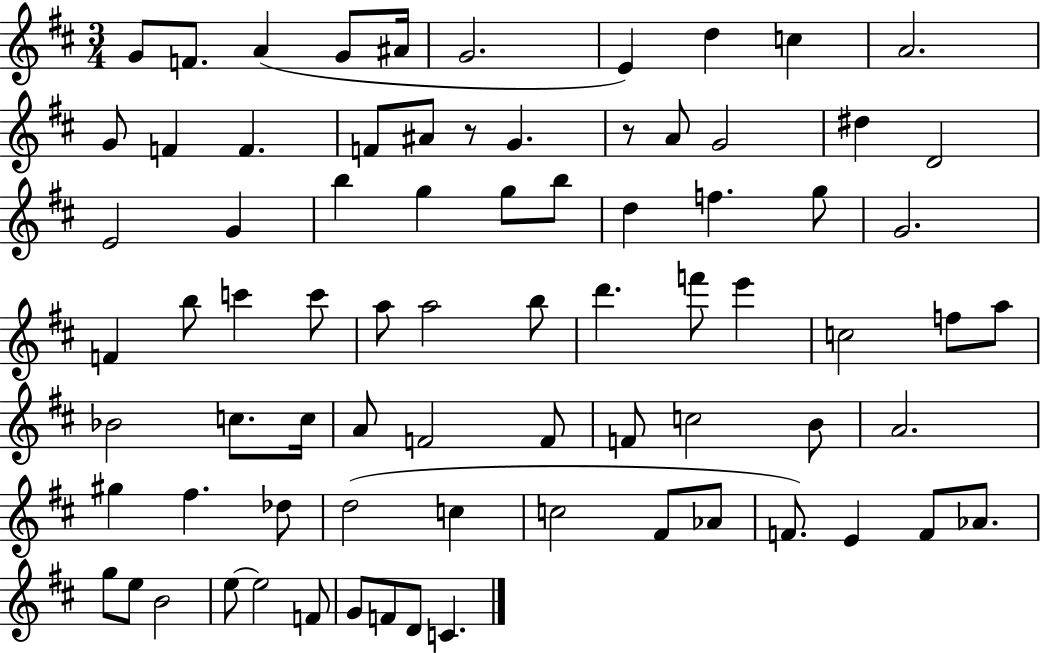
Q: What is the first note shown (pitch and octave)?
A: G4